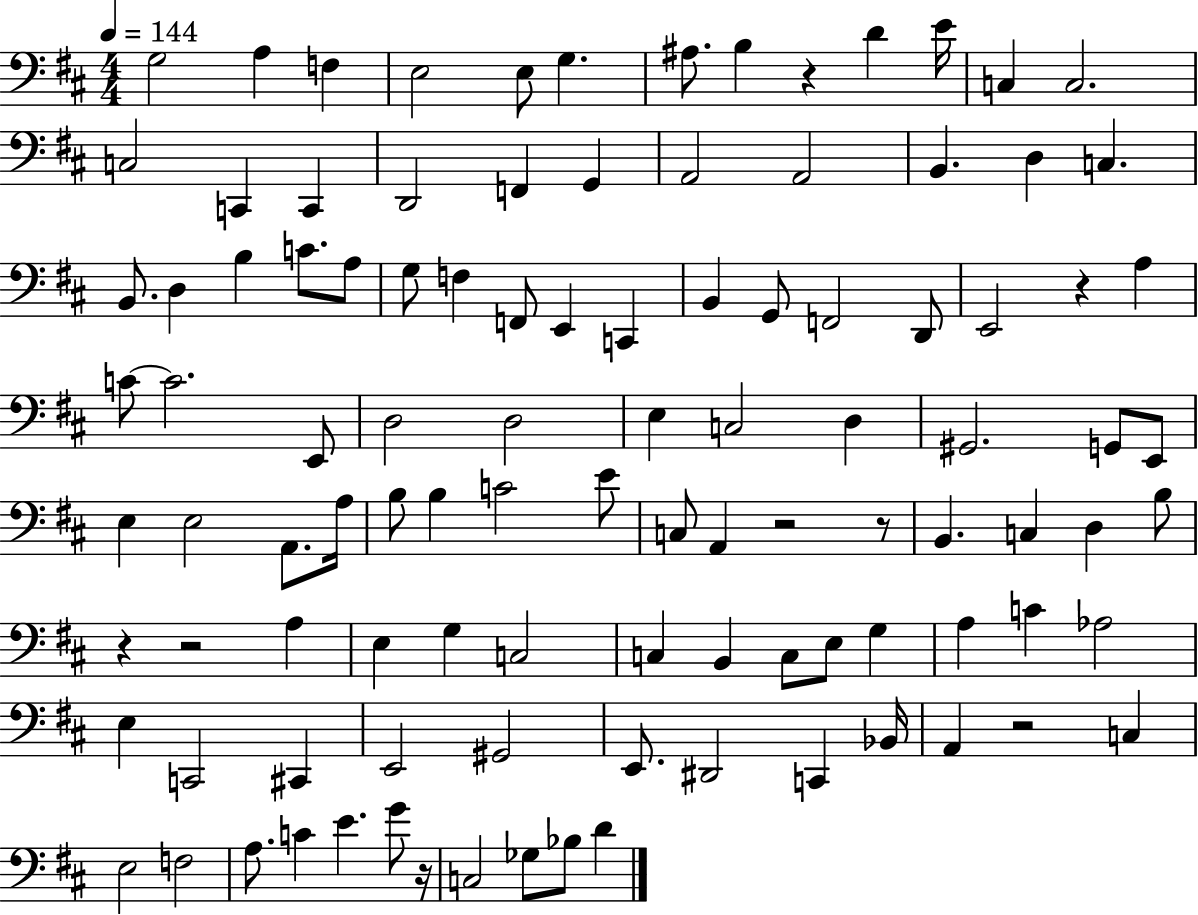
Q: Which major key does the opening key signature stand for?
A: D major